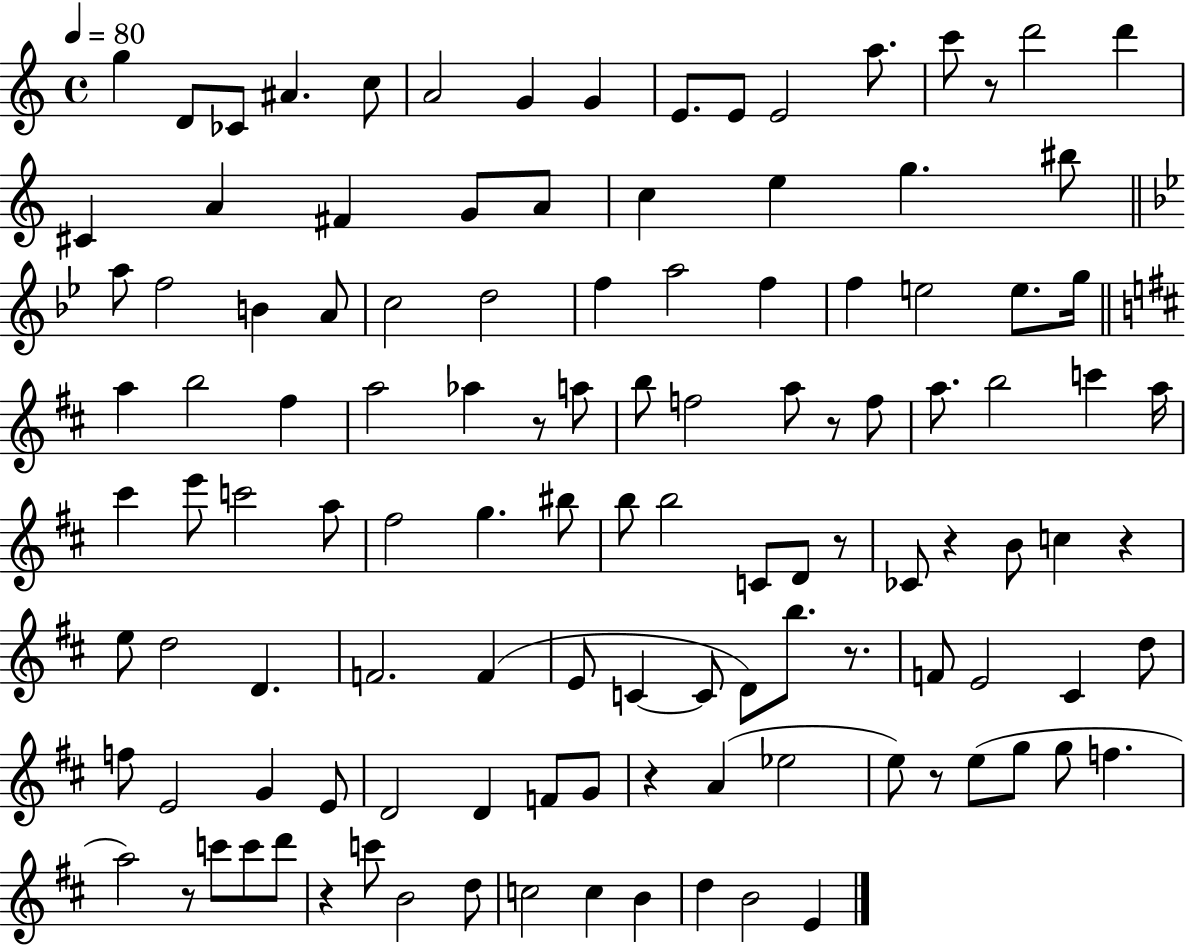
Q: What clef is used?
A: treble